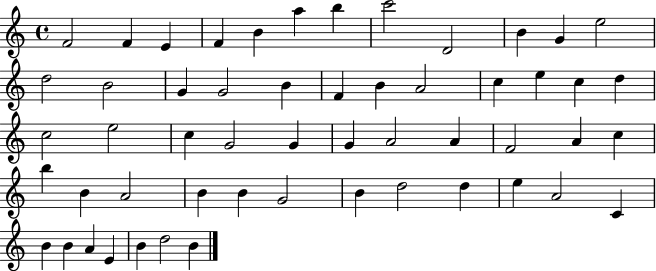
{
  \clef treble
  \time 4/4
  \defaultTimeSignature
  \key c \major
  f'2 f'4 e'4 | f'4 b'4 a''4 b''4 | c'''2 d'2 | b'4 g'4 e''2 | \break d''2 b'2 | g'4 g'2 b'4 | f'4 b'4 a'2 | c''4 e''4 c''4 d''4 | \break c''2 e''2 | c''4 g'2 g'4 | g'4 a'2 a'4 | f'2 a'4 c''4 | \break b''4 b'4 a'2 | b'4 b'4 g'2 | b'4 d''2 d''4 | e''4 a'2 c'4 | \break b'4 b'4 a'4 e'4 | b'4 d''2 b'4 | \bar "|."
}